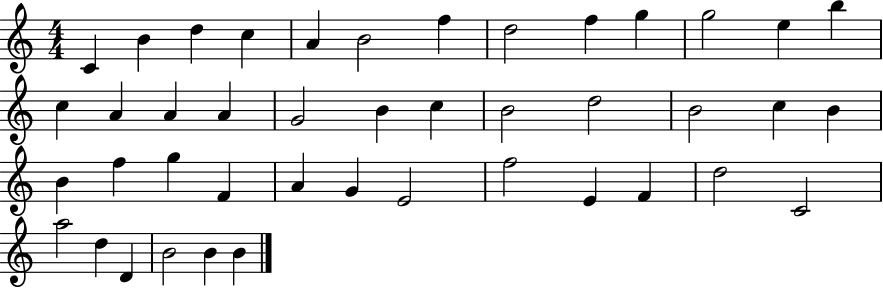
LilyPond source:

{
  \clef treble
  \numericTimeSignature
  \time 4/4
  \key c \major
  c'4 b'4 d''4 c''4 | a'4 b'2 f''4 | d''2 f''4 g''4 | g''2 e''4 b''4 | \break c''4 a'4 a'4 a'4 | g'2 b'4 c''4 | b'2 d''2 | b'2 c''4 b'4 | \break b'4 f''4 g''4 f'4 | a'4 g'4 e'2 | f''2 e'4 f'4 | d''2 c'2 | \break a''2 d''4 d'4 | b'2 b'4 b'4 | \bar "|."
}